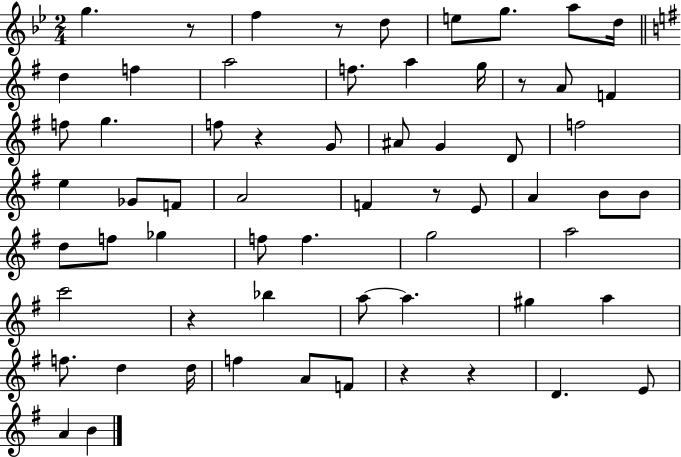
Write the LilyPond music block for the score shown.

{
  \clef treble
  \numericTimeSignature
  \time 2/4
  \key bes \major
  g''4. r8 | f''4 r8 d''8 | e''8 g''8. a''8 d''16 | \bar "||" \break \key g \major d''4 f''4 | a''2 | f''8. a''4 g''16 | r8 a'8 f'4 | \break f''8 g''4. | f''8 r4 g'8 | ais'8 g'4 d'8 | f''2 | \break e''4 ges'8 f'8 | a'2 | f'4 r8 e'8 | a'4 b'8 b'8 | \break d''8 f''8 ges''4 | f''8 f''4. | g''2 | a''2 | \break c'''2 | r4 bes''4 | a''8~ a''4. | gis''4 a''4 | \break f''8. d''4 d''16 | f''4 a'8 f'8 | r4 r4 | d'4. e'8 | \break a'4 b'4 | \bar "|."
}